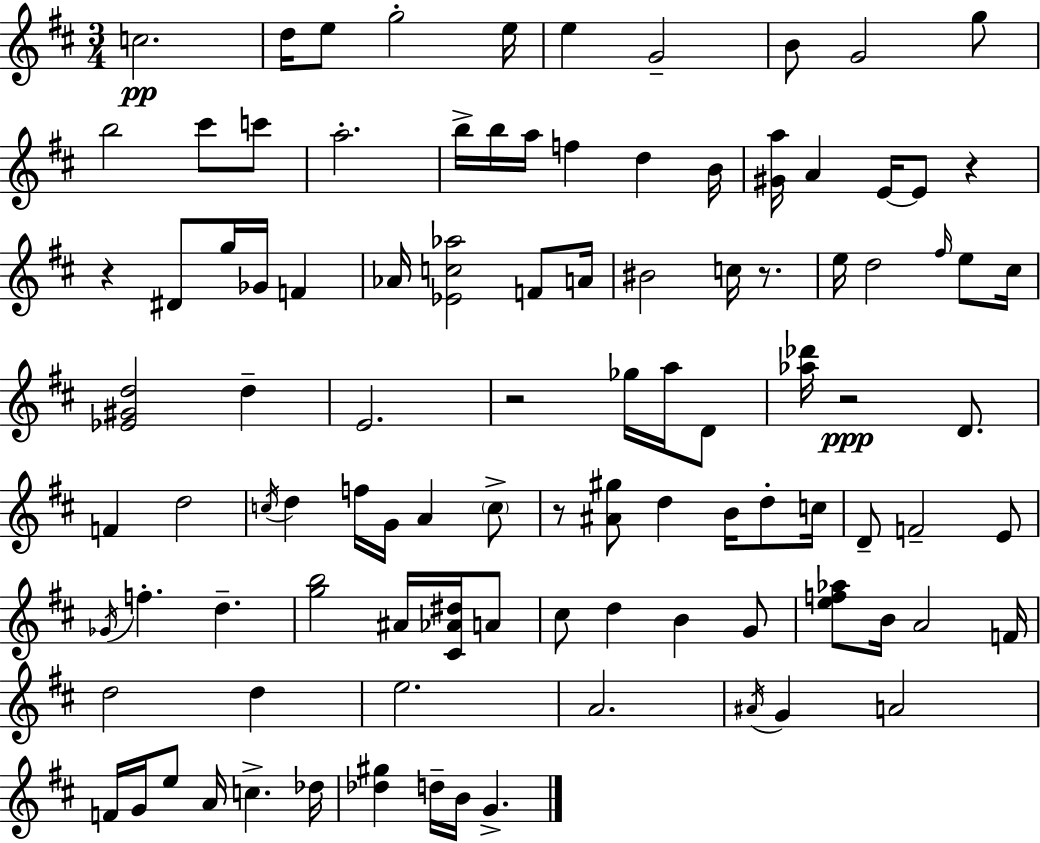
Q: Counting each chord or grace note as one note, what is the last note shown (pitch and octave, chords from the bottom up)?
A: G4